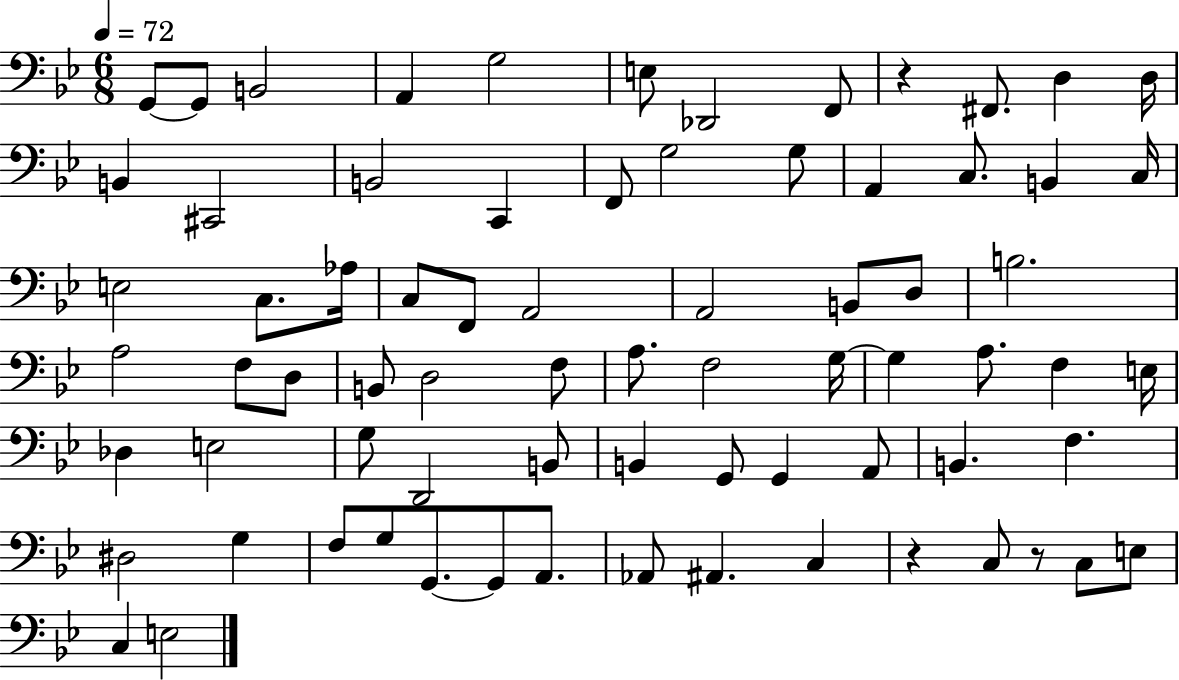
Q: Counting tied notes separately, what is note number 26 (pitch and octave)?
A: C3